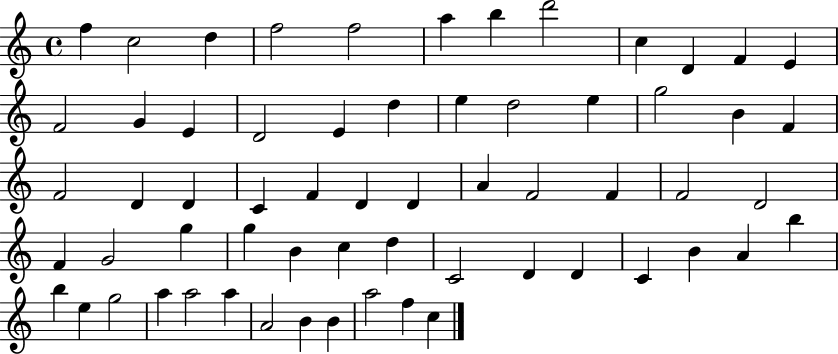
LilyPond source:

{
  \clef treble
  \time 4/4
  \defaultTimeSignature
  \key c \major
  f''4 c''2 d''4 | f''2 f''2 | a''4 b''4 d'''2 | c''4 d'4 f'4 e'4 | \break f'2 g'4 e'4 | d'2 e'4 d''4 | e''4 d''2 e''4 | g''2 b'4 f'4 | \break f'2 d'4 d'4 | c'4 f'4 d'4 d'4 | a'4 f'2 f'4 | f'2 d'2 | \break f'4 g'2 g''4 | g''4 b'4 c''4 d''4 | c'2 d'4 d'4 | c'4 b'4 a'4 b''4 | \break b''4 e''4 g''2 | a''4 a''2 a''4 | a'2 b'4 b'4 | a''2 f''4 c''4 | \break \bar "|."
}